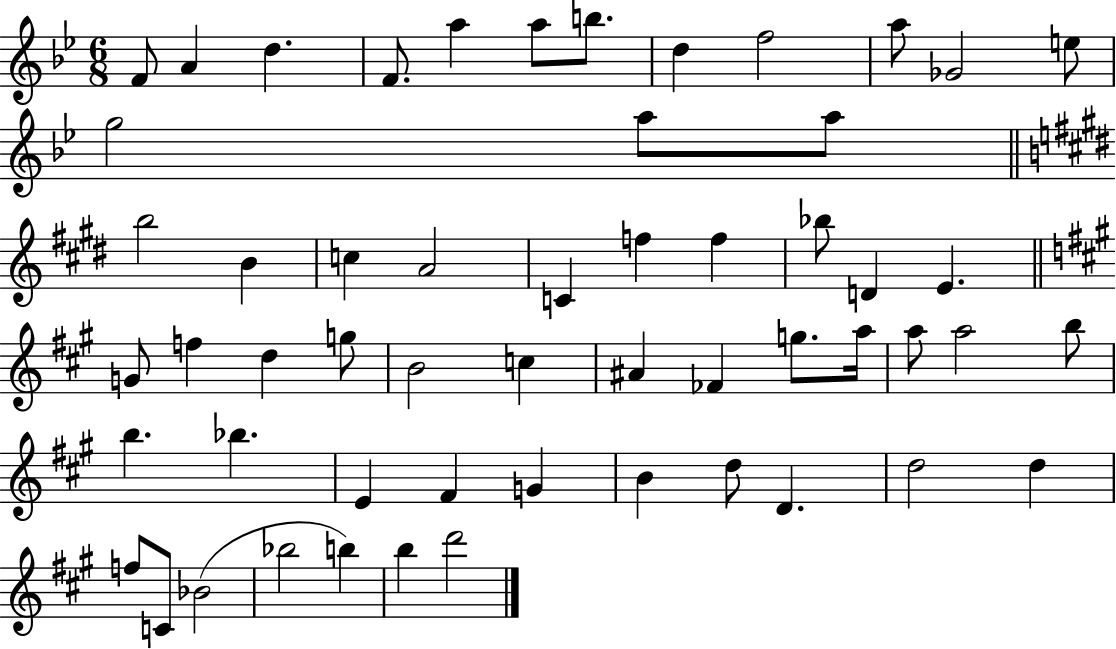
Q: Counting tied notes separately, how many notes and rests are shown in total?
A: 55